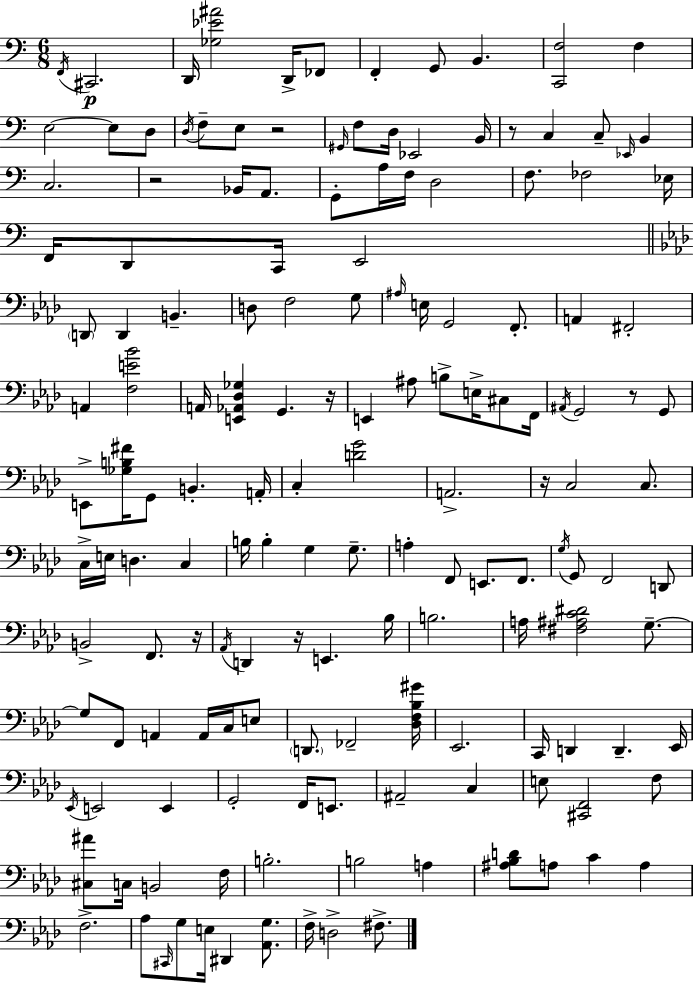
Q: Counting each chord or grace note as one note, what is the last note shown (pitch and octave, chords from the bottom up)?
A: F#3